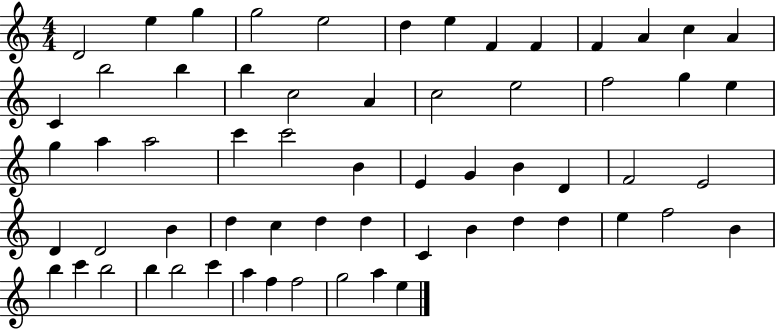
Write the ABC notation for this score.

X:1
T:
M:4/4
L:1/8
K:C
D4 e2 g2 | g4 e4 | d2 e2 F2 F2 | F2 A2 c2 A2 |
C2 b4 b2 | b2 c4 A2 | c4 e4 | f4 g2 e2 |
g2 a2 a4 | c'2 c'4 B2 | E2 G2 B2 D2 | F4 E4 |
D2 D4 B2 | d2 c2 d2 d2 | C2 B2 d2 d2 | e2 f4 B2 |
b2 c'2 b4 | b2 b4 c'2 | a2 f2 f4 | g4 a2 e2 |]